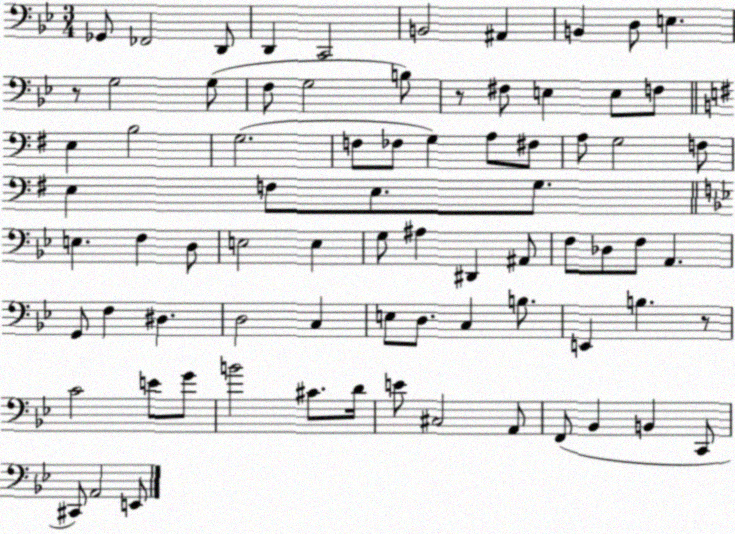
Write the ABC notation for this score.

X:1
T:
M:3/4
L:1/8
K:Bb clef=bass
_G,, _F,,4 D,, | D,,2 C,,4 | =B,,4 ^A,,2 | =B,,2 D, =E,3 |
z G,4 (G, | F, G,4 =B,) | z ^F, =E,2 =E, =F, ||
K:Em clef=bass
E,2 B,4 | (G,6 | =F, _F, G,2) A, ^F, | A, G,4 =F, |
E,2 =F, E,3/2 G,3/2 ||
K:Bb clef=bass
=E,3 F,2 D, | =E,4 =E,2 | G, ^A,2 ^D,,2 ^A,, | F, _D, F, A,,3 |
G,, F,2 ^D,3 | D,4 C,2 | =E, D,3/2 C,2 =B,3/2 | =E,,2 =B,3 z |
C4 =E G | =B4 ^C3/2 D/2 | =E ^C,4 A,, | (F,, B,,2 =B,,2 C,, |
^C,,) A,,4 =E,, |]